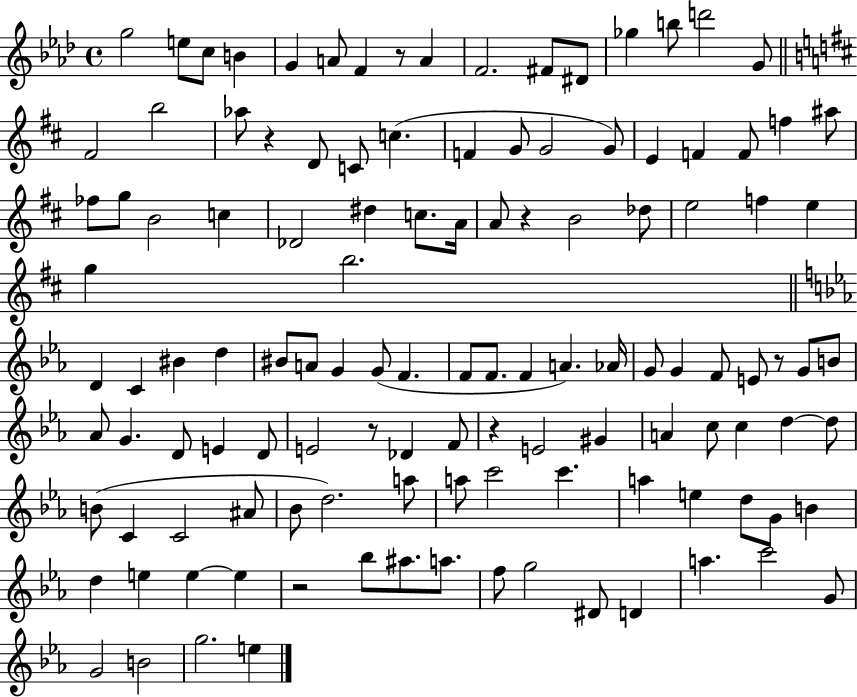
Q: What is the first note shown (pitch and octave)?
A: G5